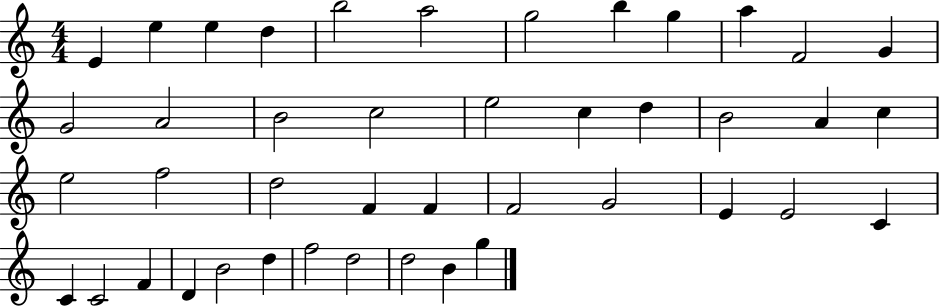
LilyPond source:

{
  \clef treble
  \numericTimeSignature
  \time 4/4
  \key c \major
  e'4 e''4 e''4 d''4 | b''2 a''2 | g''2 b''4 g''4 | a''4 f'2 g'4 | \break g'2 a'2 | b'2 c''2 | e''2 c''4 d''4 | b'2 a'4 c''4 | \break e''2 f''2 | d''2 f'4 f'4 | f'2 g'2 | e'4 e'2 c'4 | \break c'4 c'2 f'4 | d'4 b'2 d''4 | f''2 d''2 | d''2 b'4 g''4 | \break \bar "|."
}